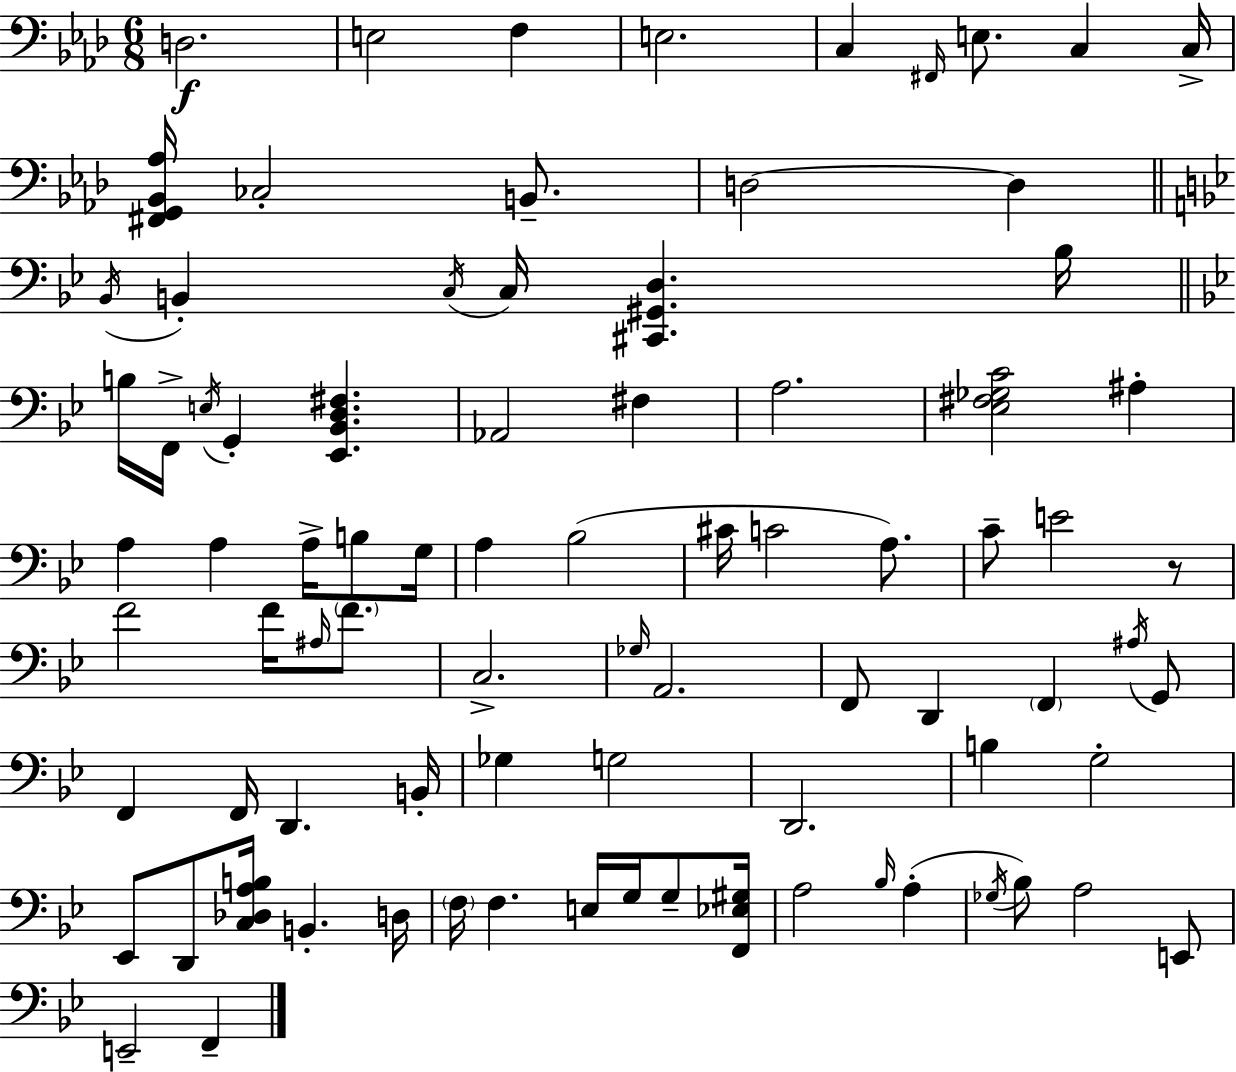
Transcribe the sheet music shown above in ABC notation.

X:1
T:
M:6/8
L:1/8
K:Ab clef=bass
!f!=D,6 | =E,4 F,2 | =E,6 | C,2 {^F,,/2} =E,3/2 C,2 !accent!C,/2 |
[^F,,G,,B,,A,]/2 ._C,4 !tenuto!=B,,3/2 | =D,4- =D,2 ||
K:Bb clef=bass
{/B,,/2} .=B,,2 {/C,/2} C,/2 [^C,,^G,,D,]3 _B,/2 ||
K:Gm clef=bass
=B,/2 !accent!F,,/2 {/=E,/2} .G,,2 [_E,,_B,,D,^F,]3 | _A,,4 ^F,2 | A,6 | [E,^F,_G,C]4 .^A,2 |
A,2 A,2 !accent!A,/2 =B, G,/2 | A,2 (B,4 | ^C/2 =C4 A,3/2) | !tenuto!C =E4 z |
F4 F/2 {^A,/2} F3/2 | !accent!C,6 | {_G,/2} A,,6 | F,, D,,2 F,,2 {/^A,/2} G,, |
F,,2 F,,/2 D,,3 .=B,,/2 | _G,2 =G,4 | D,,6 | =B,2 .G,4 |
E,, D,, [C,_D,A,=B,]/2 .=B,,3 =D,/2 | F,/2 F,3 =E,/2 G,/2 !tenuto!G, [F,,_E,^G,]/2 | A,4 {B,/2} (.A,2 | {/_G,/2} B,) A,4 =E,, |
!tenuto!=E,,4 !tenuto!F,,2 |]